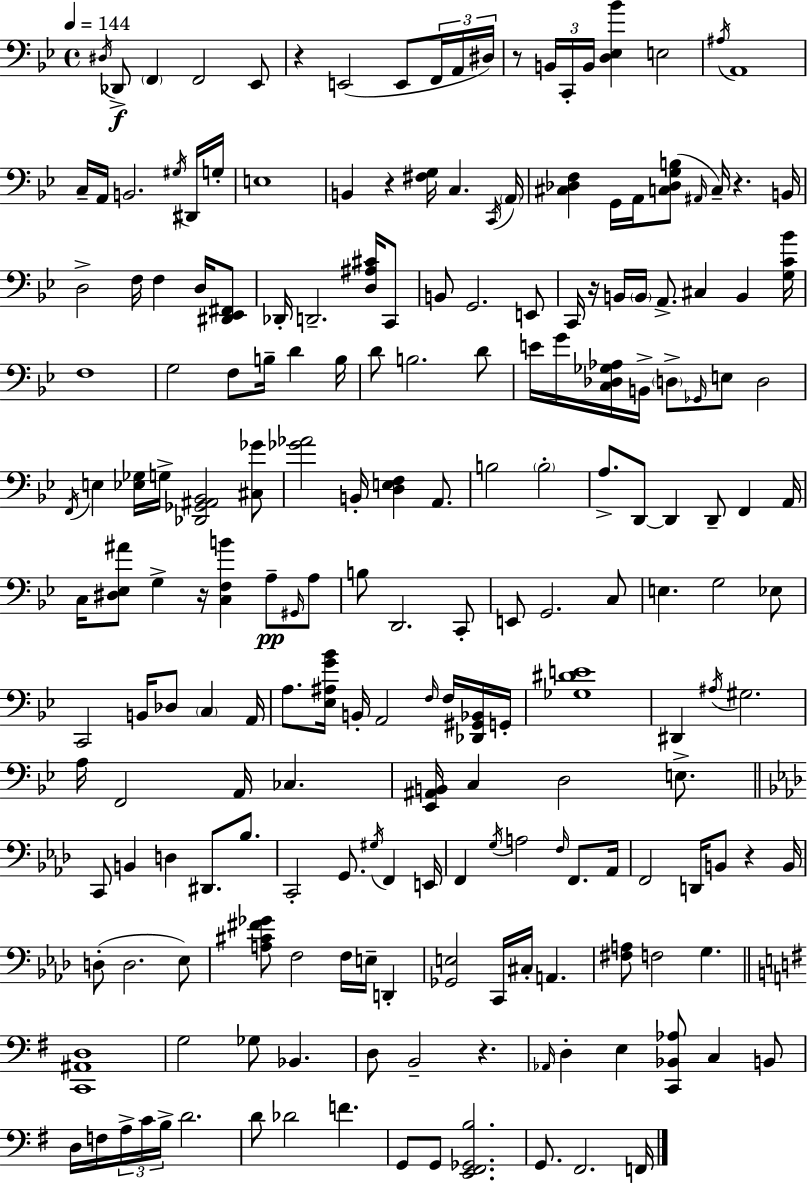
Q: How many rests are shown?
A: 8